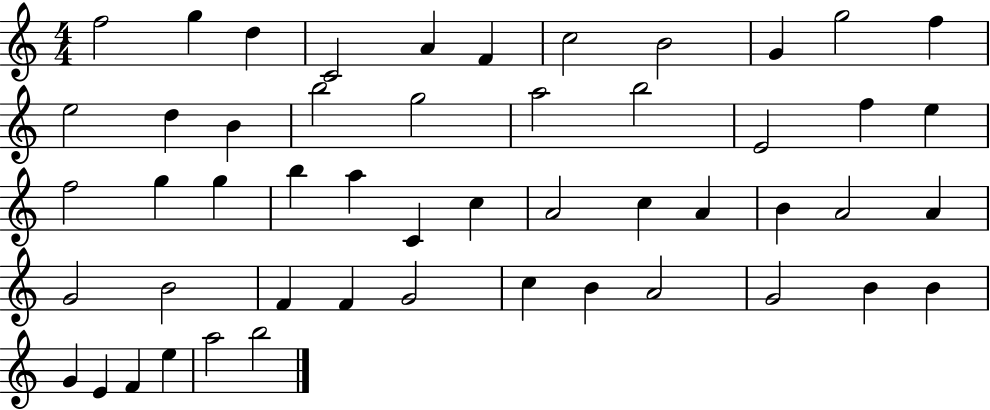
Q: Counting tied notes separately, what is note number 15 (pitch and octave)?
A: B5